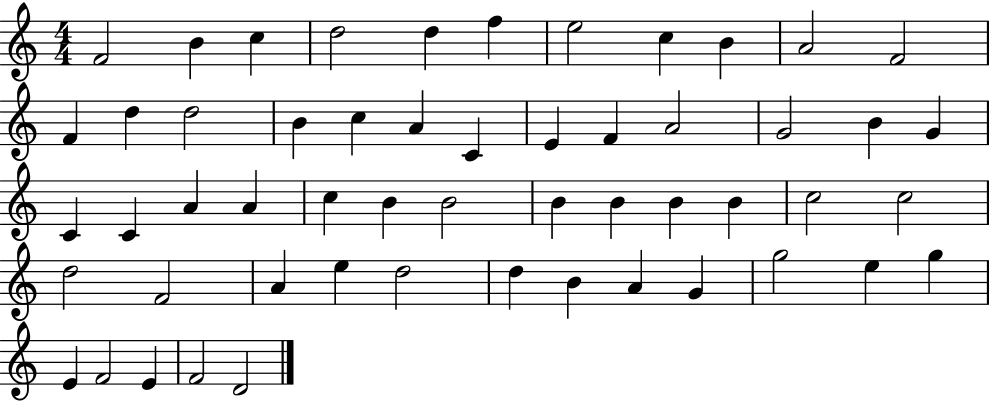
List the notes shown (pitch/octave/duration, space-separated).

F4/h B4/q C5/q D5/h D5/q F5/q E5/h C5/q B4/q A4/h F4/h F4/q D5/q D5/h B4/q C5/q A4/q C4/q E4/q F4/q A4/h G4/h B4/q G4/q C4/q C4/q A4/q A4/q C5/q B4/q B4/h B4/q B4/q B4/q B4/q C5/h C5/h D5/h F4/h A4/q E5/q D5/h D5/q B4/q A4/q G4/q G5/h E5/q G5/q E4/q F4/h E4/q F4/h D4/h